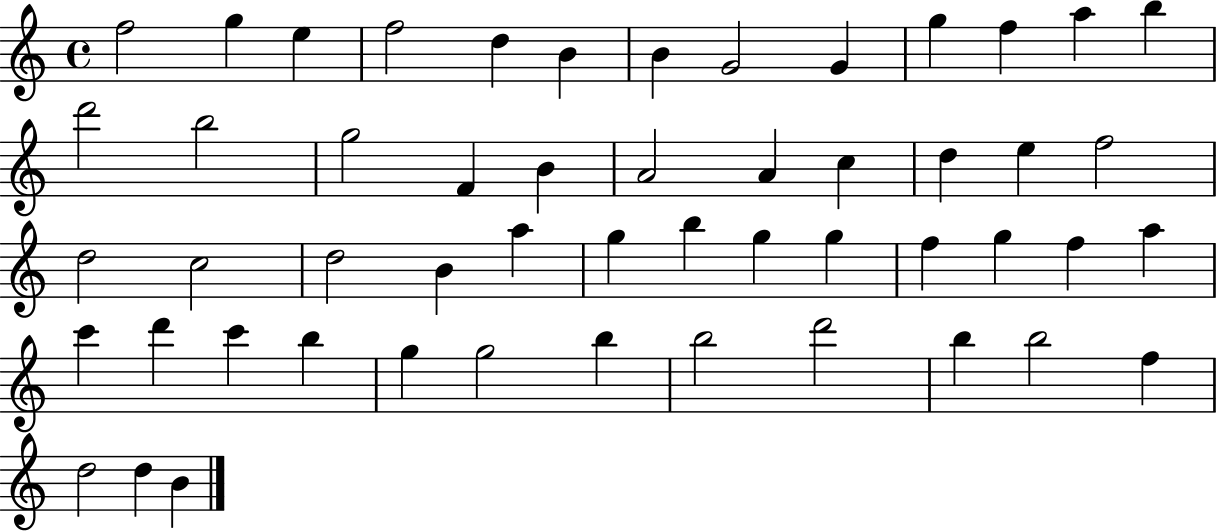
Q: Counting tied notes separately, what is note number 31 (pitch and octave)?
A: B5